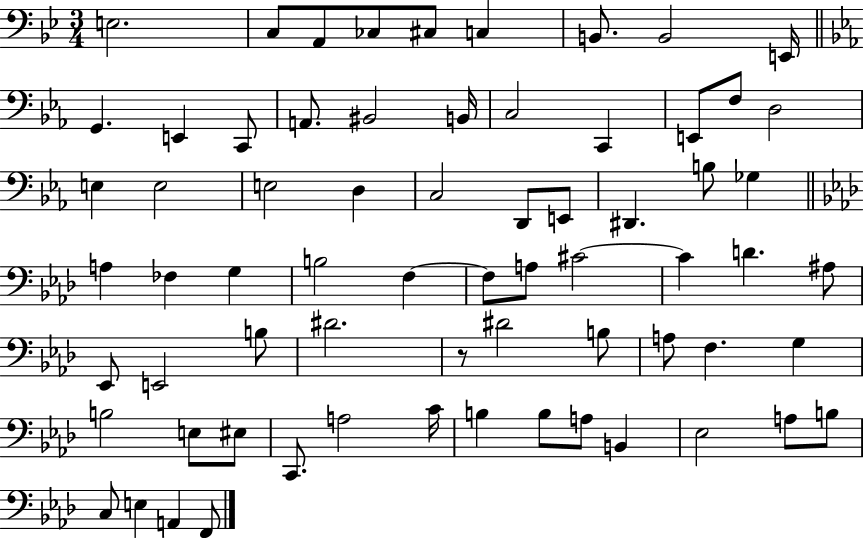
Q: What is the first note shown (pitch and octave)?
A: E3